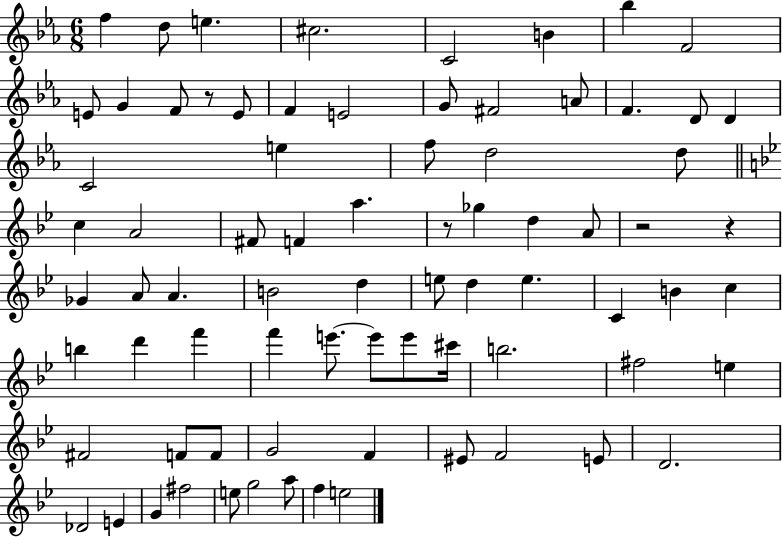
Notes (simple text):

F5/q D5/e E5/q. C#5/h. C4/h B4/q Bb5/q F4/h E4/e G4/q F4/e R/e E4/e F4/q E4/h G4/e F#4/h A4/e F4/q. D4/e D4/q C4/h E5/q F5/e D5/h D5/e C5/q A4/h F#4/e F4/q A5/q. R/e Gb5/q D5/q A4/e R/h R/q Gb4/q A4/e A4/q. B4/h D5/q E5/e D5/q E5/q. C4/q B4/q C5/q B5/q D6/q F6/q F6/q E6/e. E6/e E6/e C#6/s B5/h. F#5/h E5/q F#4/h F4/e F4/e G4/h F4/q E#4/e F4/h E4/e D4/h. Db4/h E4/q G4/q F#5/h E5/e G5/h A5/e F5/q E5/h